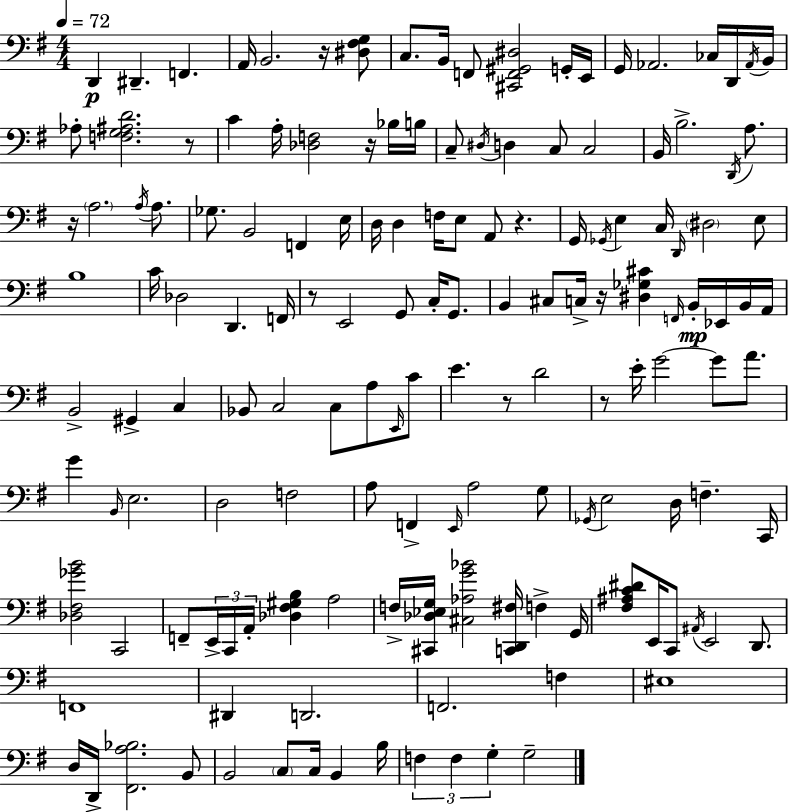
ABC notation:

X:1
T:
M:4/4
L:1/8
Q:1/4=72
K:G clef=bass
!p!D,,2 !tenuto!^D,,3 =F,,3 | A,,/2 B,,6 z/2 [^D,F,G,] | C,3/2 B,,/2 =F,, [^C,,=F,,^G,,^D,]4 .=G,,/2 E,,/2 | G,,/2 _A,,6 _C,/2 D,,/2 {/_A,,/2} B,,/2 |
._A, [=F,G,^A,D]6 z | C2 .A,/2 [_D,=F,]4 z/2 _B,/2 =B,/2 | !tenuto!C, {/^D,/2} =D,2 C, C,4 | B,,/2 !accent!B,6 {/D,,/2} A,3/2 |
z/2 A,6 {/A,/2} A,3/2 | _G,3/2 B,,4 =F,,2 E,/2 | D,/2 D,2 =F,/2 E, A,, z3 | G,,/2 {/_G,,/2} E,2 C,/2 {D,,/2} ^D,4 E, |
B,8 | C/2 _D,4 =D,,3 =F,,/2 | z E,,4 G,, .C,/2 G,,3/2 | B,,2 ^C, !accent!=C,/2 z/2 [^D,_G,^C]2 {=F,,/2} !mp!.B,,/2 _E,,/2 B,,/2 A,,/2 |
!accent!B,,4 !accent!^G,,2 C,2 | _B,, C,4 C, A, {E,,/2} C | E3 z D4 | z .E/2 G4- G A3/2 |
G2 {B,,/2} E,6 | D,4 =F,4 | A, !accent!=F,,2 {E,,/2} A,4 G, | {/_G,,/2} E,4 D,/2 !tenuto!=F,3 C,,/2 |
[_D,F,_GB]4 C,,4 | !tenuto!=F,, (3!accent!E,,/2 C,,/2 .A,,/2 [_D,^F,^G,B,]2 A,4 | !accent!=F,/2 [^C,,_D,_E,G,]/2 [^C,_A,G_B]4 [=C,,=D,,^F,]/2 !accent!=F,2 G,,/2 | [F,^A,C^D] E,,/2 C,, {/^A,,/2} E,,4 =D,,3/2 |
=F,,8 | ^D,,2 =D,,6 | =F,,6 =F,2 | ^E,8 |
D,/2 !accent!D,,/2 [F,,A,_B,]6 =B,, | B,,4 C, C,/2 B,,2 B,/2 | (3=F,2 =F,2 .G,2 !tenuto!G,4 |]